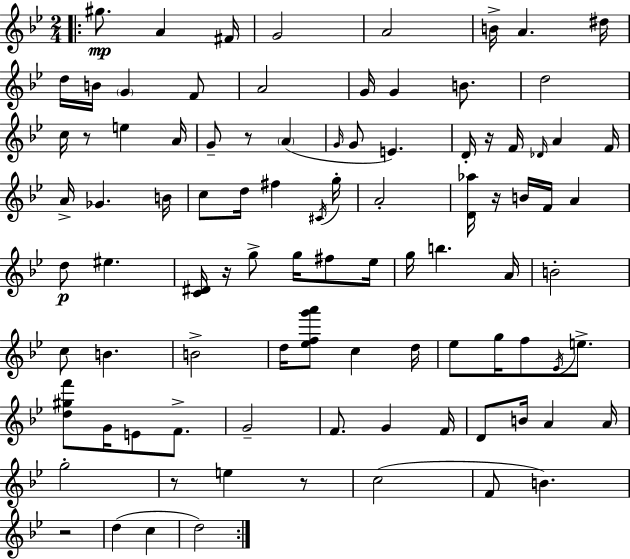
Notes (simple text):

G#5/e. A4/q F#4/s G4/h A4/h B4/s A4/q. D#5/s D5/s B4/s G4/q F4/e A4/h G4/s G4/q B4/e. D5/h C5/s R/e E5/q A4/s G4/e R/e A4/q {G4/s} G4/e E4/q. D4/s R/s F4/s {Db4/s} A4/q F4/s A4/s Gb4/q. B4/s C5/e D5/s F#5/q {C#4/s} G5/s A4/h [D4,Ab5]/s R/s B4/s F4/s A4/q D5/e E#5/q. [C4,D#4]/s R/s G5/e G5/s F#5/e Eb5/s G5/s B5/q. A4/s B4/h C5/e B4/q. B4/h D5/s [Eb5,F5,G6,A6]/e C5/q D5/s Eb5/e G5/s F5/e {Eb4/s} E5/e. [D5,G#5,F6]/e G4/s E4/e F4/e. G4/h F4/e. G4/q F4/s D4/e B4/s A4/q A4/s G5/h R/e E5/q R/e C5/h F4/e B4/q. R/h D5/q C5/q D5/h